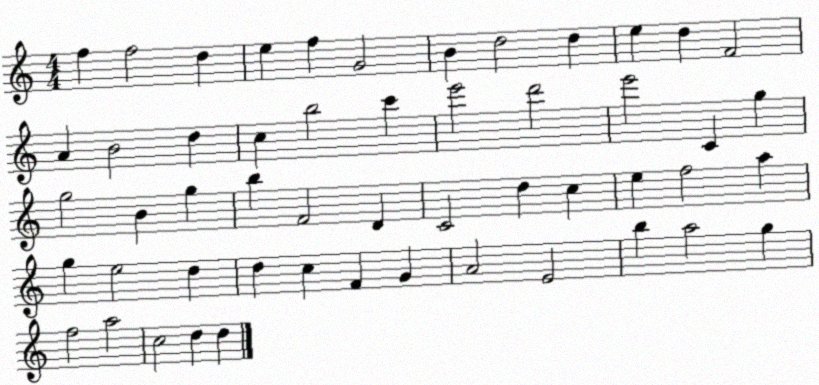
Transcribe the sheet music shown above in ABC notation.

X:1
T:
M:4/4
L:1/8
K:C
f2 f4 d2 | e2 f2 G4 | B2 d4 d2 | e2 d2 F4 |
A2 B4 d2 | c2 b4 c'2 | e'4 d'4 | e'4 C2 g2 |
g4 B2 g2 | b2 F4 D2 | C4 d2 c2 | e2 f4 a2 |
g2 e4 d2 | d2 c2 F2 G2 | A4 E4 | b2 a4 g2 |
f4 a4 | c4 d2 d2 |]